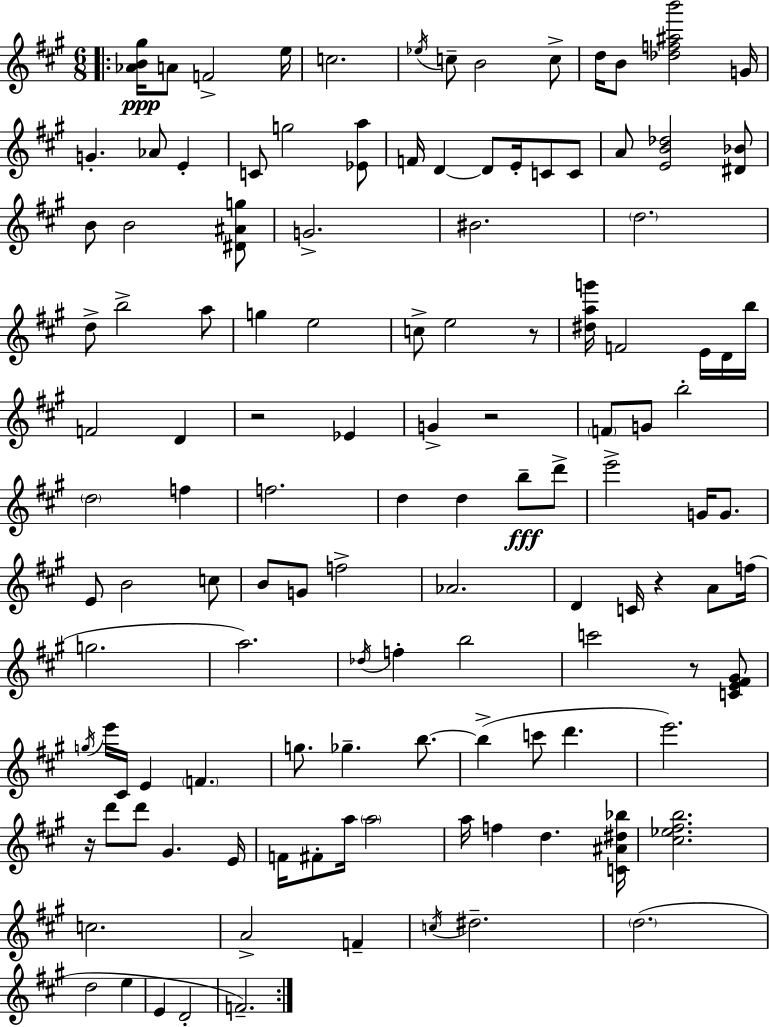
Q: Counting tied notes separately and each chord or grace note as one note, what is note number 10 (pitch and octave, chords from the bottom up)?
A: D5